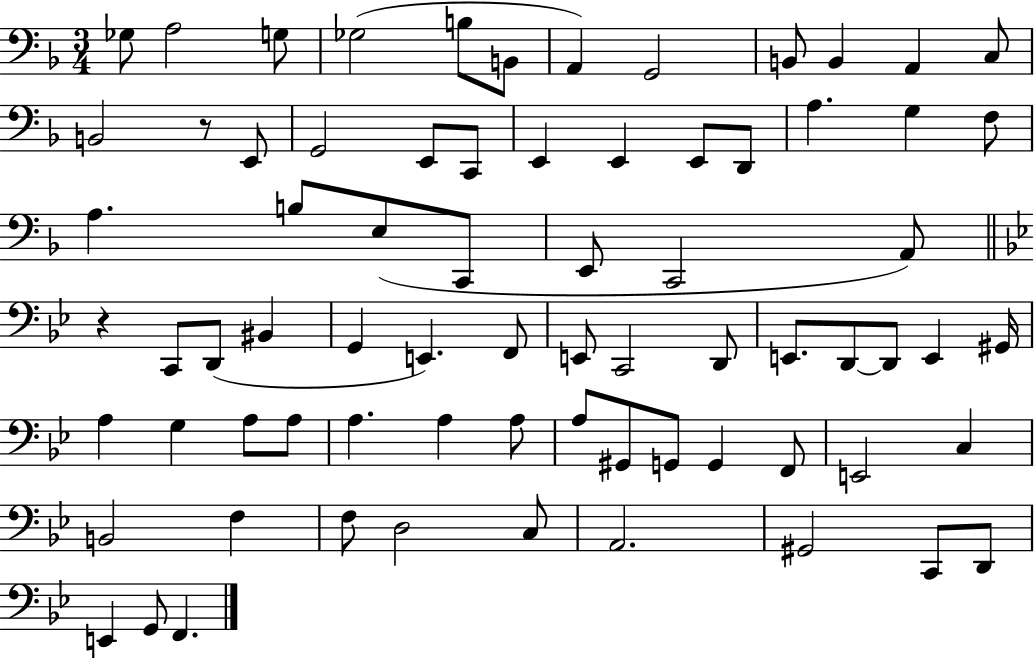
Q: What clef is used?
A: bass